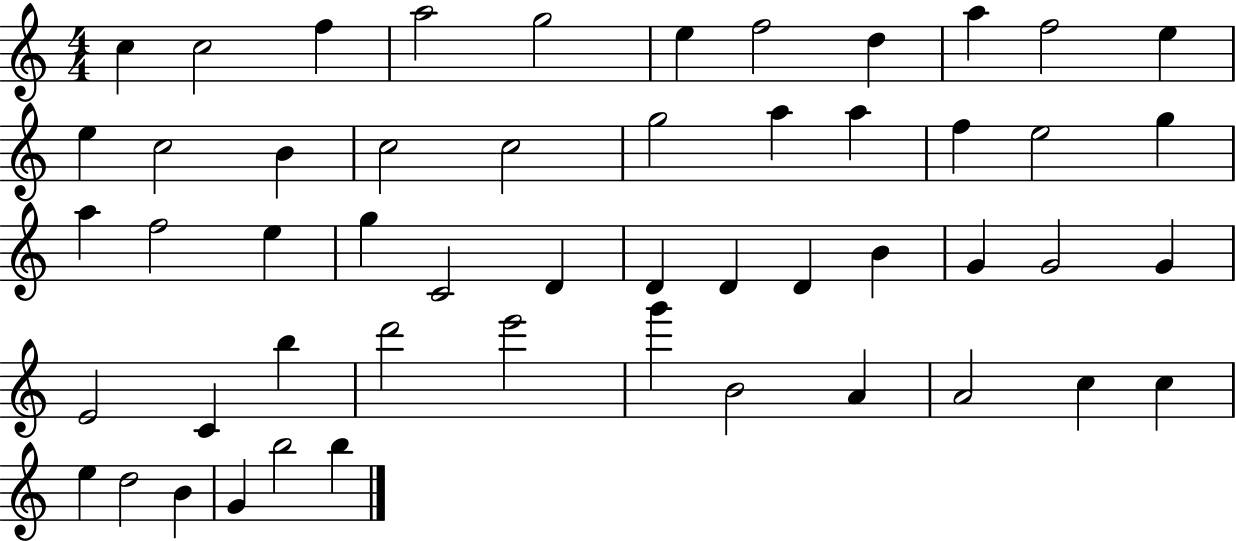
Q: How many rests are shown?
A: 0